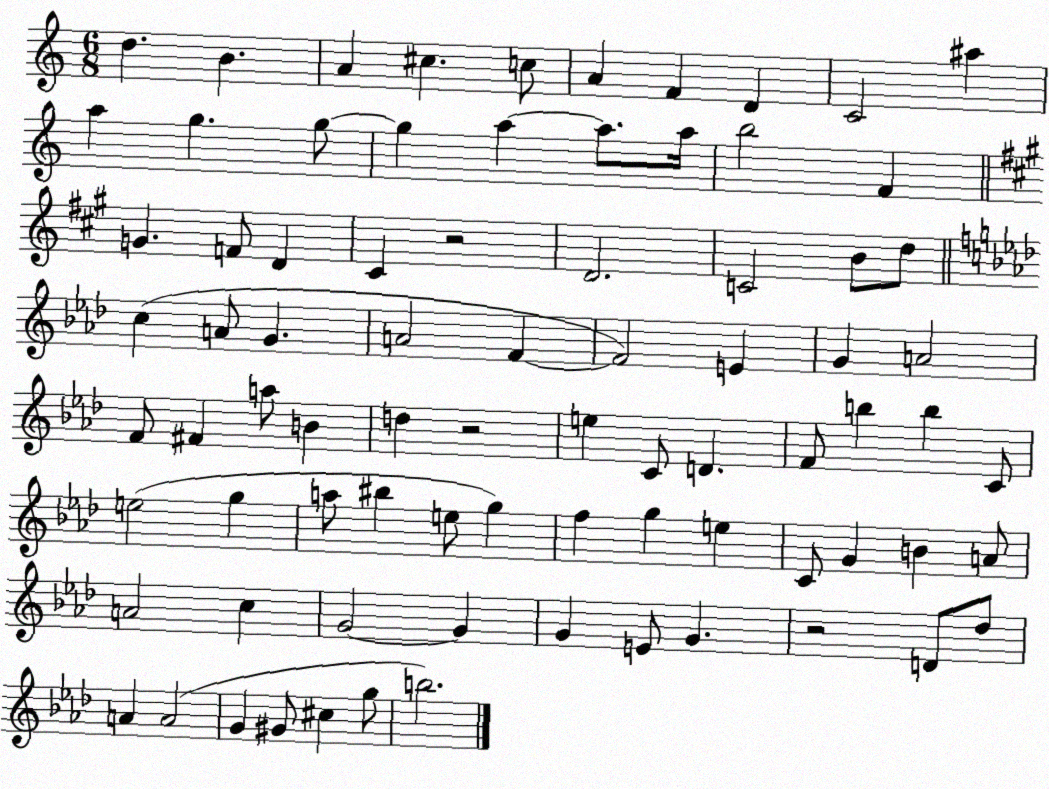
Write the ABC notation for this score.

X:1
T:
M:6/8
L:1/8
K:C
d3 B3 | A2 ^c3 =c | A2 F2 D2 | C4 ^a2 |
a2 g3 g- | g2 a2- a3/2 a/2 | b4 F2 ||
K:A
=G3 =F D2 | C2 z4 | D6 | =C4 B d ||
K:Ab
(c2 =A G3 | =A4 F2- | F4) =E2 | G2 =A4 |
F ^F2 =a =B2 | =d2 z4 | =e2 C =D3 | F =b2 =b2 C |
(=e4 g2 | =a ^b2 =e g2) | f2 g2 =e2 | C G2 =B2 =A |
=A4 c2 | G4- G2 | G2 =E G3 | z4 =D _d |
=A2 (=A4 | G2 ^G ^c2 =g | =b6) |]